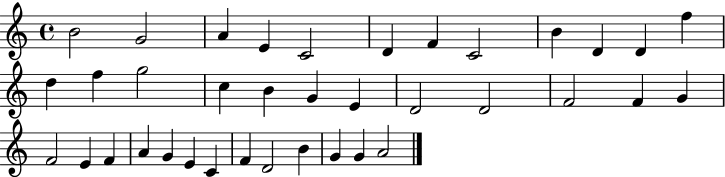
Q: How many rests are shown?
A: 0